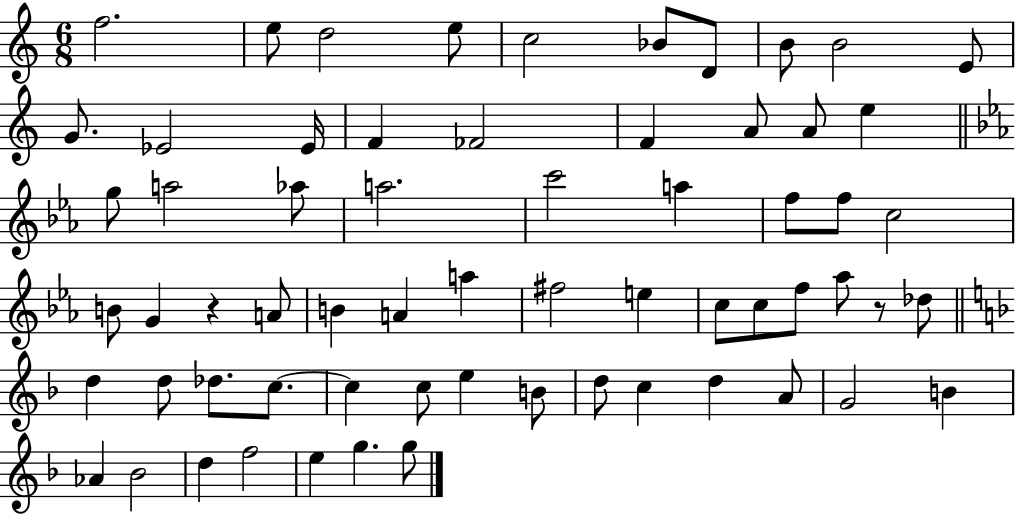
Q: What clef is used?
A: treble